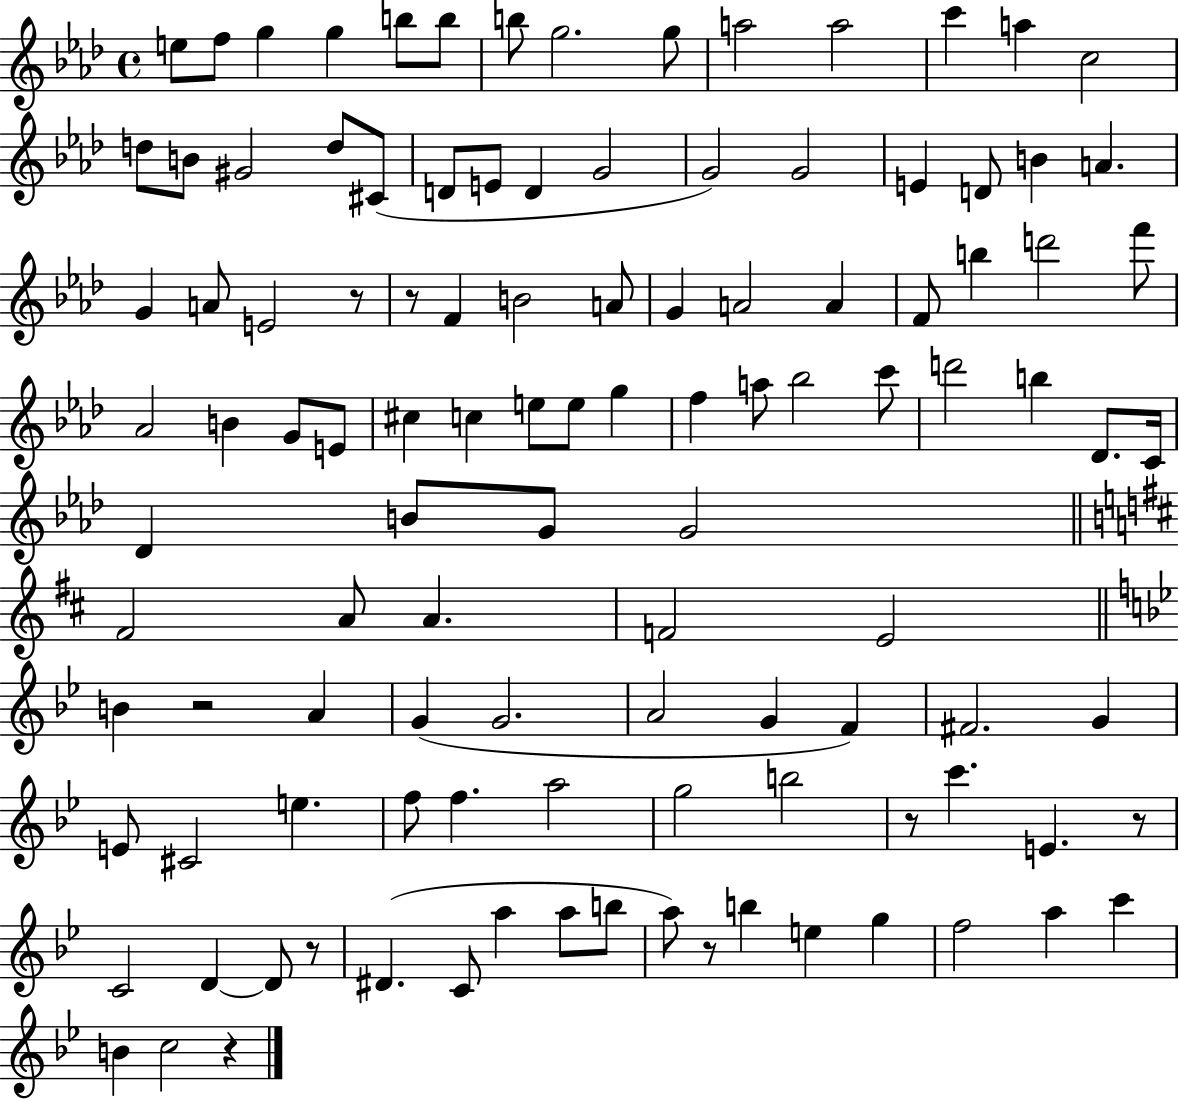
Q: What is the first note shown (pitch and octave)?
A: E5